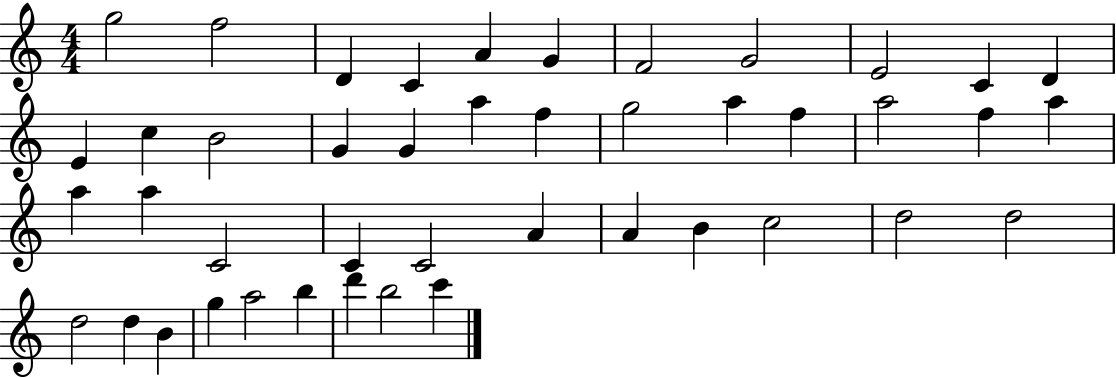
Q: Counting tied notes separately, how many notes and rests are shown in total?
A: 44